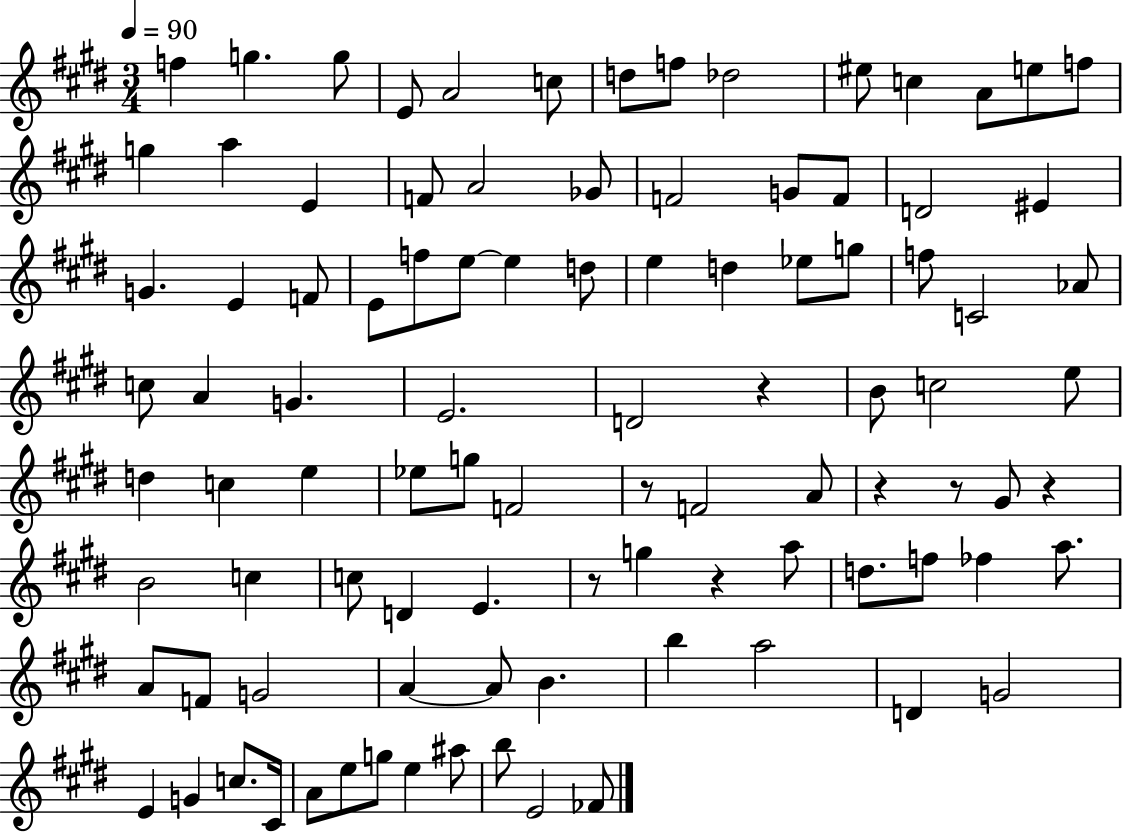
X:1
T:
M:3/4
L:1/8
Q:1/4=90
K:E
=f2 =g3 =g | E A4 =c | =d =f _d4 | ^e =c2 A =e =f |
=g2 a2 E2 | =F A4 _G | =F4 =G =F | =D4 ^E2 |
=G3 E2 =F | E =f e- e2 =d | e2 =d2 _e =g | =f =C4 _A |
=c A2 =G3 | E6 | =D4 z2 | B =c4 e |
=d2 =c2 e2 | _e =g =F4 | z =F4 A | z2 z G z2 |
B4 =c2 | =c =D2 E3 | z =g2 z2 a | =d3/2 =f _f2 a3/2 |
A =F =G4 | A2- A B3 | b2 a4 | =D2 =G4 |
E2 =G2 =c3/2 ^C/2 | A e =g e2 ^a | b E4 _F |]